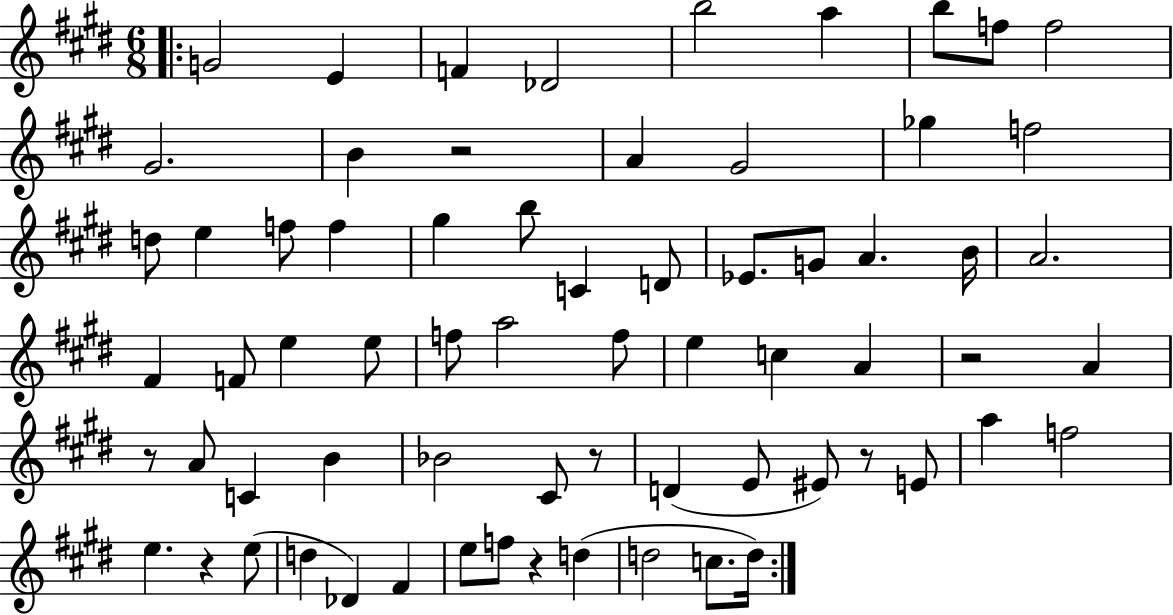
{
  \clef treble
  \numericTimeSignature
  \time 6/8
  \key e \major
  \repeat volta 2 { \bar ".|:" g'2 e'4 | f'4 des'2 | b''2 a''4 | b''8 f''8 f''2 | \break gis'2. | b'4 r2 | a'4 gis'2 | ges''4 f''2 | \break d''8 e''4 f''8 f''4 | gis''4 b''8 c'4 d'8 | ees'8. g'8 a'4. b'16 | a'2. | \break fis'4 f'8 e''4 e''8 | f''8 a''2 f''8 | e''4 c''4 a'4 | r2 a'4 | \break r8 a'8 c'4 b'4 | bes'2 cis'8 r8 | d'4( e'8 eis'8) r8 e'8 | a''4 f''2 | \break e''4. r4 e''8( | d''4 des'4) fis'4 | e''8 f''8 r4 d''4( | d''2 c''8. d''16) | \break }
}